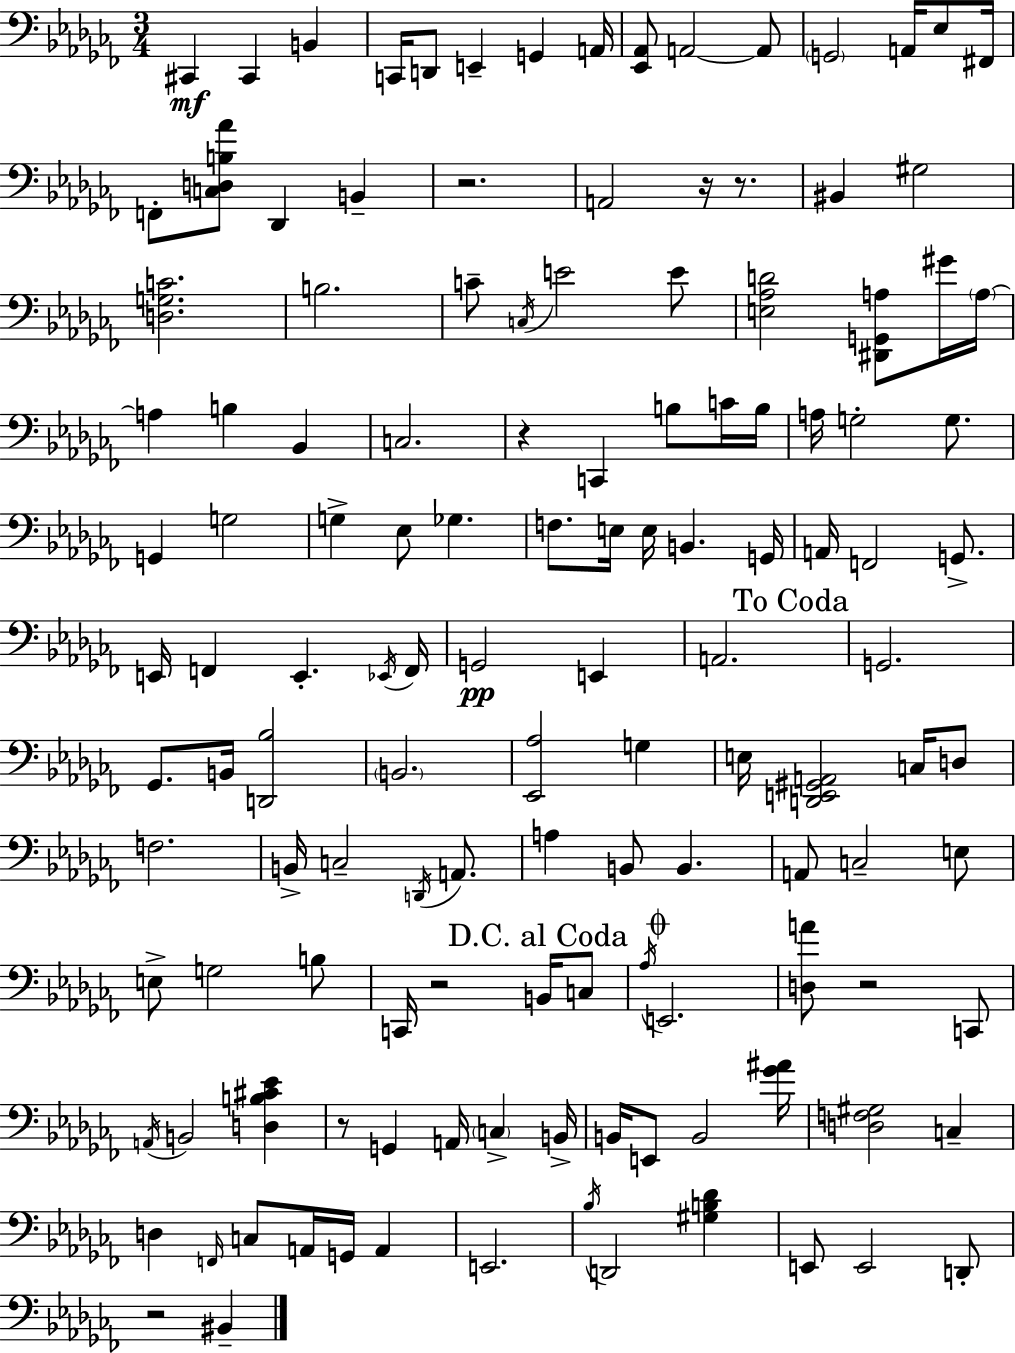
C#2/q C#2/q B2/q C2/s D2/e E2/q G2/q A2/s [Eb2,Ab2]/e A2/h A2/e G2/h A2/s Eb3/e F#2/s F2/e [C3,D3,B3,Ab4]/e Db2/q B2/q R/h. A2/h R/s R/e. B#2/q G#3/h [D3,G3,C4]/h. B3/h. C4/e {C3/s} E4/h E4/e [E3,Ab3,D4]/h [D#2,G2,A3]/e G#4/s A3/s A3/q B3/q Bb2/q C3/h. R/q C2/q B3/e C4/s B3/s A3/s G3/h G3/e. G2/q G3/h G3/q Eb3/e Gb3/q. F3/e. E3/s E3/s B2/q. G2/s A2/s F2/h G2/e. E2/s F2/q E2/q. {Eb2/s} F2/s G2/h E2/q A2/h. G2/h. Gb2/e. B2/s [D2,Bb3]/h B2/h. [Eb2,Ab3]/h G3/q E3/s [D2,E2,G#2,A2]/h C3/s D3/e F3/h. B2/s C3/h {D2/s} A2/e. A3/q B2/e B2/q. A2/e C3/h E3/e E3/e G3/h B3/e C2/s R/h B2/s C3/e {Ab3/s} E2/h. [D3,A4]/e R/h C2/e {A2/s} B2/h [D3,B3,C#4,Eb4]/q R/e G2/q A2/s C3/q B2/s B2/s E2/e B2/h [Gb4,A#4]/s [D3,F3,G#3]/h C3/q D3/q {F2/s} C3/e A2/s G2/s A2/q E2/h. {Bb3/s} D2/h [G#3,B3,Db4]/q E2/e E2/h D2/e R/h B#2/q